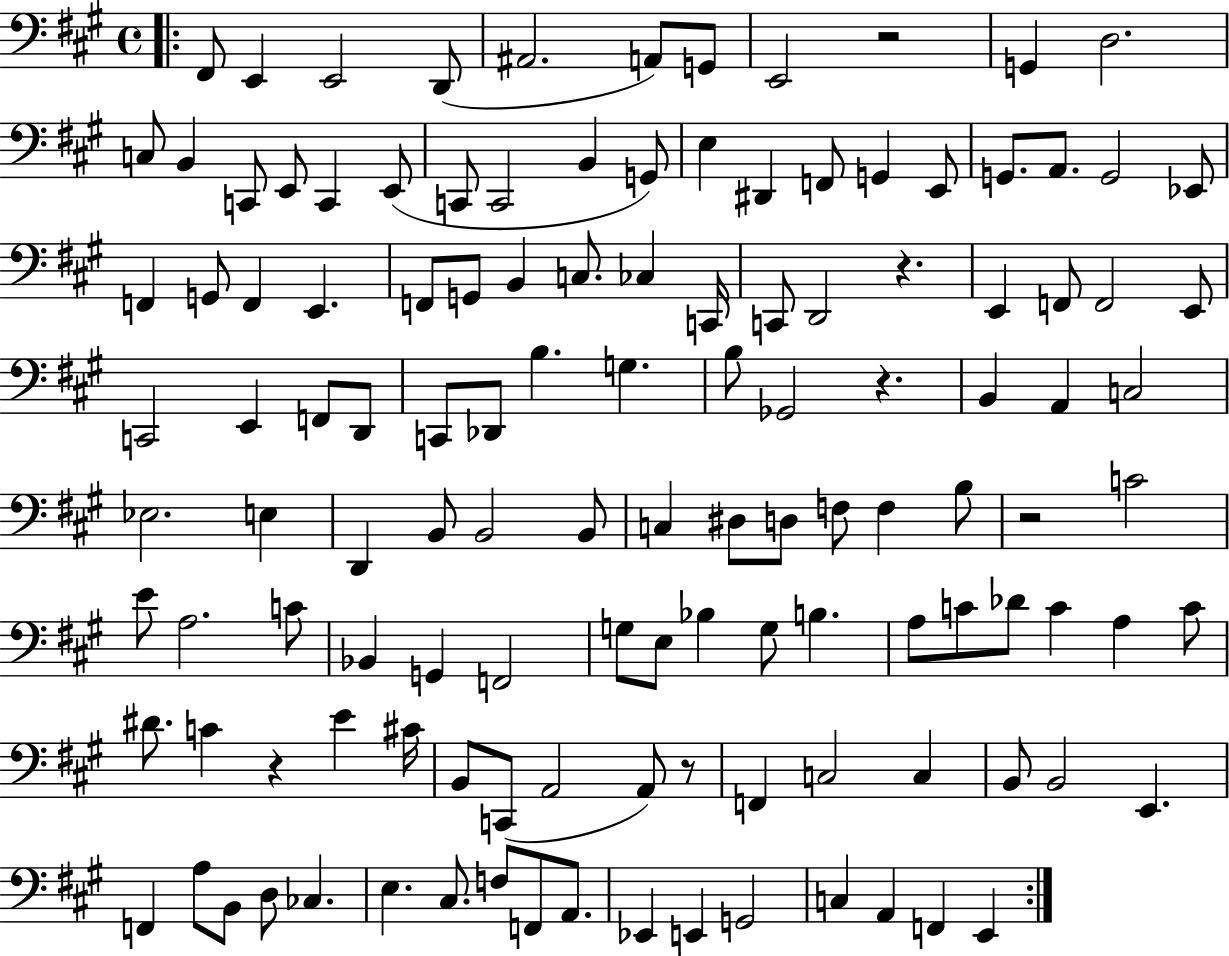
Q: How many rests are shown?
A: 6